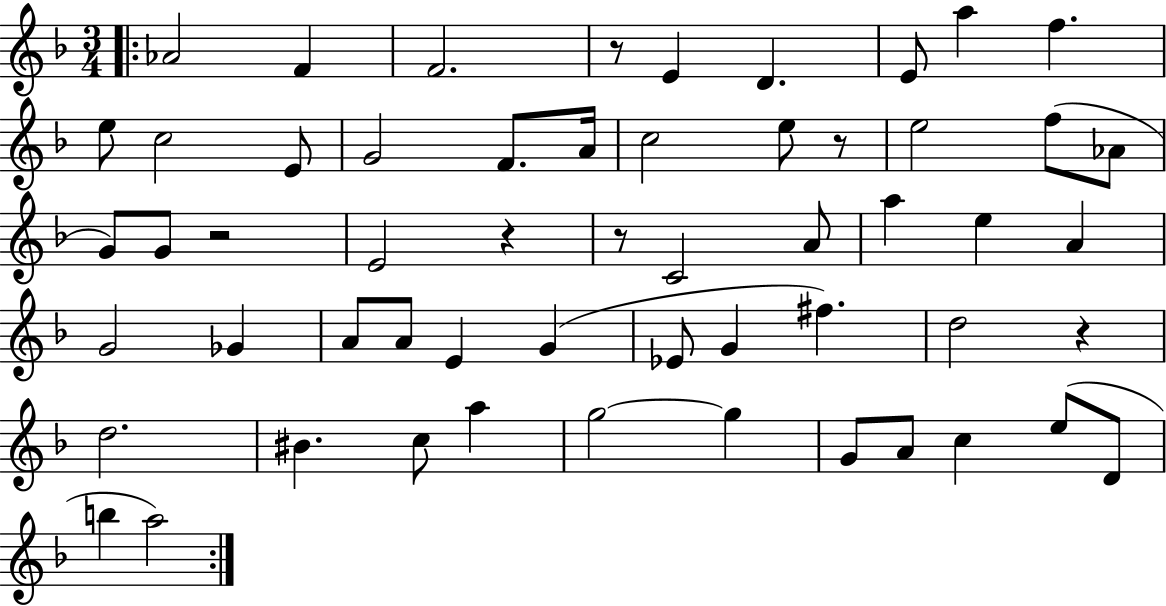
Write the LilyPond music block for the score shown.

{
  \clef treble
  \numericTimeSignature
  \time 3/4
  \key f \major
  \repeat volta 2 { \bar ".|:" aes'2 f'4 | f'2. | r8 e'4 d'4. | e'8 a''4 f''4. | \break e''8 c''2 e'8 | g'2 f'8. a'16 | c''2 e''8 r8 | e''2 f''8( aes'8 | \break g'8) g'8 r2 | e'2 r4 | r8 c'2 a'8 | a''4 e''4 a'4 | \break g'2 ges'4 | a'8 a'8 e'4 g'4( | ees'8 g'4 fis''4.) | d''2 r4 | \break d''2. | bis'4. c''8 a''4 | g''2~ g''4 | g'8 a'8 c''4 e''8( d'8 | \break b''4 a''2) | }
}